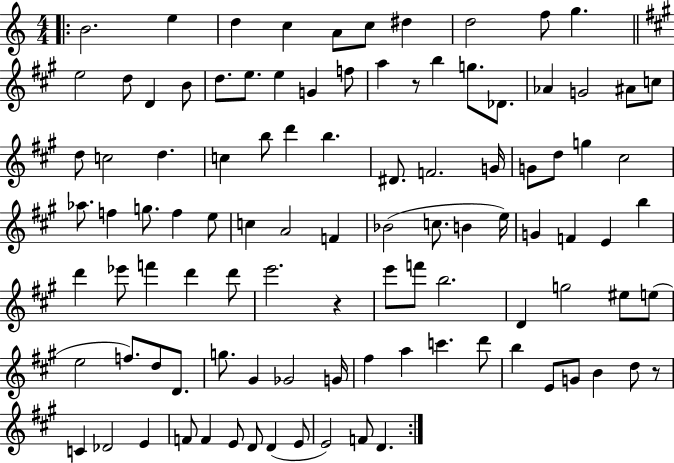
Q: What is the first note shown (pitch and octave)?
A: B4